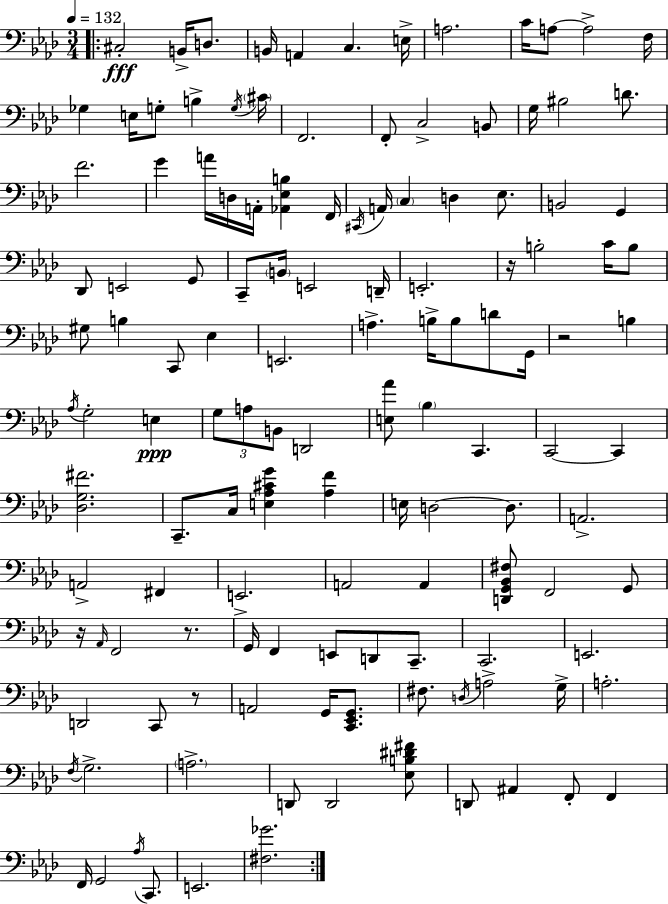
C#3/h B2/s D3/e. B2/s A2/q C3/q. E3/s A3/h. C4/s A3/e A3/h F3/s Gb3/q E3/s G3/e B3/q {G3/s} C#4/s F2/h. F2/e C3/h B2/e G3/s B#3/h D4/e. F4/h. G4/q A4/s D3/s A2/s [Ab2,Eb3,B3]/q F2/s {C#2/s} A2/s C3/q D3/q Eb3/e. B2/h G2/q Db2/e E2/h G2/e C2/e B2/s E2/h D2/s E2/h. R/s B3/h C4/s B3/e G#3/e B3/q C2/e Eb3/q E2/h. A3/q. B3/s B3/e D4/e G2/s R/h B3/q {Ab3/s} G3/h E3/q 3(G3/e A3/e B2/e) D2/h [E3,Ab4]/e Bb3/q C2/q. C2/h C2/q [Db3,G3,F#4]/h. C2/e. C3/s [E3,Ab3,C#4,G4]/q [Ab3,F4]/q E3/s D3/h D3/e. A2/h. A2/h F#2/q E2/h. A2/h A2/q [D2,G2,Bb2,F#3]/e F2/h G2/e R/s {Ab2/s} F2/h R/e. G2/s F2/q E2/e D2/e C2/e. C2/h. E2/h. D2/h C2/e R/e A2/h G2/s [C2,Eb2,G2]/e. F#3/e. {D3/s} A3/h G3/s A3/h. {F3/s} G3/h. A3/h. D2/e D2/h [Eb3,B3,D#4,F#4]/e D2/e A#2/q F2/e F2/q F2/s G2/h {Ab3/s} C2/e. E2/h. [F#3,Gb4]/h.